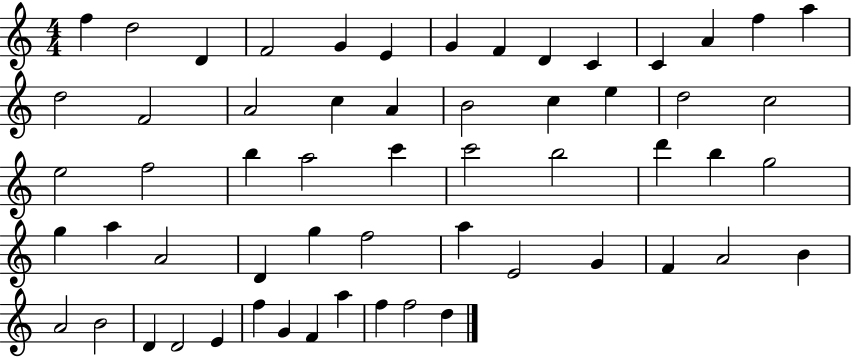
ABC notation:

X:1
T:
M:4/4
L:1/8
K:C
f2 d4 D2 | F4 G2 E2 | G2 F2 D2 C2 | C2 A2 f2 a2 |
d4 F4 | A4 c2 A2 | B4 c2 e2 | d4 c4 |
e4 f4 | b2 a4 c'2 | c'4 b4 | d'2 b2 g4 |
g2 a2 A4 | D2 g2 f4 | a2 E4 G2 | F2 A4 B2 |
A4 B4 | D2 D4 E2 | f2 G2 F2 a2 | f2 f4 d2 |]